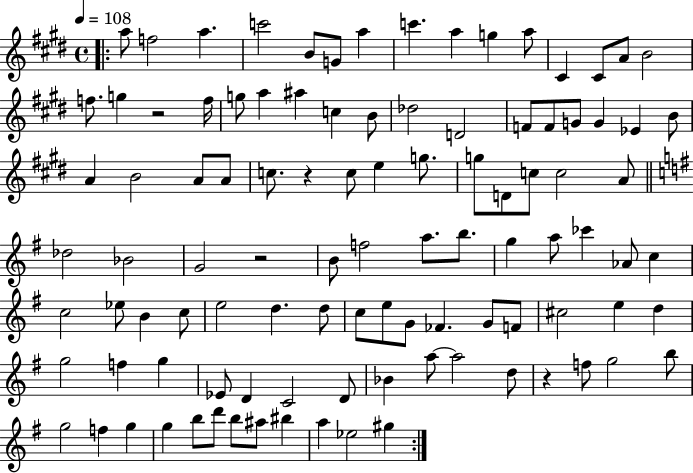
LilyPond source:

{
  \clef treble
  \time 4/4
  \defaultTimeSignature
  \key e \major
  \tempo 4 = 108
  \repeat volta 2 { \bar ".|:" a''8 f''2 a''4. | c'''2 b'8 g'8 a''4 | c'''4. a''4 g''4 a''8 | cis'4 cis'8 a'8 b'2 | \break f''8. g''4 r2 f''16 | g''8 a''4 ais''4 c''4 b'8 | des''2 d'2 | f'8 f'8 g'8 g'4 ees'4 b'8 | \break a'4 b'2 a'8 a'8 | c''8. r4 c''8 e''4 g''8. | g''8 d'8 c''8 c''2 a'8 | \bar "||" \break \key e \minor des''2 bes'2 | g'2 r2 | b'8 f''2 a''8. b''8. | g''4 a''8 ces'''4 aes'8 c''4 | \break c''2 ees''8 b'4 c''8 | e''2 d''4. d''8 | c''8 e''8 g'8 fes'4. g'8 f'8 | cis''2 e''4 d''4 | \break g''2 f''4 g''4 | ees'8 d'4 c'2 d'8 | bes'4 a''8~ a''2 d''8 | r4 f''8 g''2 b''8 | \break g''2 f''4 g''4 | g''4 b''8 d'''8 b''8 ais''8 bis''4 | a''4 ees''2 gis''4 | }
}